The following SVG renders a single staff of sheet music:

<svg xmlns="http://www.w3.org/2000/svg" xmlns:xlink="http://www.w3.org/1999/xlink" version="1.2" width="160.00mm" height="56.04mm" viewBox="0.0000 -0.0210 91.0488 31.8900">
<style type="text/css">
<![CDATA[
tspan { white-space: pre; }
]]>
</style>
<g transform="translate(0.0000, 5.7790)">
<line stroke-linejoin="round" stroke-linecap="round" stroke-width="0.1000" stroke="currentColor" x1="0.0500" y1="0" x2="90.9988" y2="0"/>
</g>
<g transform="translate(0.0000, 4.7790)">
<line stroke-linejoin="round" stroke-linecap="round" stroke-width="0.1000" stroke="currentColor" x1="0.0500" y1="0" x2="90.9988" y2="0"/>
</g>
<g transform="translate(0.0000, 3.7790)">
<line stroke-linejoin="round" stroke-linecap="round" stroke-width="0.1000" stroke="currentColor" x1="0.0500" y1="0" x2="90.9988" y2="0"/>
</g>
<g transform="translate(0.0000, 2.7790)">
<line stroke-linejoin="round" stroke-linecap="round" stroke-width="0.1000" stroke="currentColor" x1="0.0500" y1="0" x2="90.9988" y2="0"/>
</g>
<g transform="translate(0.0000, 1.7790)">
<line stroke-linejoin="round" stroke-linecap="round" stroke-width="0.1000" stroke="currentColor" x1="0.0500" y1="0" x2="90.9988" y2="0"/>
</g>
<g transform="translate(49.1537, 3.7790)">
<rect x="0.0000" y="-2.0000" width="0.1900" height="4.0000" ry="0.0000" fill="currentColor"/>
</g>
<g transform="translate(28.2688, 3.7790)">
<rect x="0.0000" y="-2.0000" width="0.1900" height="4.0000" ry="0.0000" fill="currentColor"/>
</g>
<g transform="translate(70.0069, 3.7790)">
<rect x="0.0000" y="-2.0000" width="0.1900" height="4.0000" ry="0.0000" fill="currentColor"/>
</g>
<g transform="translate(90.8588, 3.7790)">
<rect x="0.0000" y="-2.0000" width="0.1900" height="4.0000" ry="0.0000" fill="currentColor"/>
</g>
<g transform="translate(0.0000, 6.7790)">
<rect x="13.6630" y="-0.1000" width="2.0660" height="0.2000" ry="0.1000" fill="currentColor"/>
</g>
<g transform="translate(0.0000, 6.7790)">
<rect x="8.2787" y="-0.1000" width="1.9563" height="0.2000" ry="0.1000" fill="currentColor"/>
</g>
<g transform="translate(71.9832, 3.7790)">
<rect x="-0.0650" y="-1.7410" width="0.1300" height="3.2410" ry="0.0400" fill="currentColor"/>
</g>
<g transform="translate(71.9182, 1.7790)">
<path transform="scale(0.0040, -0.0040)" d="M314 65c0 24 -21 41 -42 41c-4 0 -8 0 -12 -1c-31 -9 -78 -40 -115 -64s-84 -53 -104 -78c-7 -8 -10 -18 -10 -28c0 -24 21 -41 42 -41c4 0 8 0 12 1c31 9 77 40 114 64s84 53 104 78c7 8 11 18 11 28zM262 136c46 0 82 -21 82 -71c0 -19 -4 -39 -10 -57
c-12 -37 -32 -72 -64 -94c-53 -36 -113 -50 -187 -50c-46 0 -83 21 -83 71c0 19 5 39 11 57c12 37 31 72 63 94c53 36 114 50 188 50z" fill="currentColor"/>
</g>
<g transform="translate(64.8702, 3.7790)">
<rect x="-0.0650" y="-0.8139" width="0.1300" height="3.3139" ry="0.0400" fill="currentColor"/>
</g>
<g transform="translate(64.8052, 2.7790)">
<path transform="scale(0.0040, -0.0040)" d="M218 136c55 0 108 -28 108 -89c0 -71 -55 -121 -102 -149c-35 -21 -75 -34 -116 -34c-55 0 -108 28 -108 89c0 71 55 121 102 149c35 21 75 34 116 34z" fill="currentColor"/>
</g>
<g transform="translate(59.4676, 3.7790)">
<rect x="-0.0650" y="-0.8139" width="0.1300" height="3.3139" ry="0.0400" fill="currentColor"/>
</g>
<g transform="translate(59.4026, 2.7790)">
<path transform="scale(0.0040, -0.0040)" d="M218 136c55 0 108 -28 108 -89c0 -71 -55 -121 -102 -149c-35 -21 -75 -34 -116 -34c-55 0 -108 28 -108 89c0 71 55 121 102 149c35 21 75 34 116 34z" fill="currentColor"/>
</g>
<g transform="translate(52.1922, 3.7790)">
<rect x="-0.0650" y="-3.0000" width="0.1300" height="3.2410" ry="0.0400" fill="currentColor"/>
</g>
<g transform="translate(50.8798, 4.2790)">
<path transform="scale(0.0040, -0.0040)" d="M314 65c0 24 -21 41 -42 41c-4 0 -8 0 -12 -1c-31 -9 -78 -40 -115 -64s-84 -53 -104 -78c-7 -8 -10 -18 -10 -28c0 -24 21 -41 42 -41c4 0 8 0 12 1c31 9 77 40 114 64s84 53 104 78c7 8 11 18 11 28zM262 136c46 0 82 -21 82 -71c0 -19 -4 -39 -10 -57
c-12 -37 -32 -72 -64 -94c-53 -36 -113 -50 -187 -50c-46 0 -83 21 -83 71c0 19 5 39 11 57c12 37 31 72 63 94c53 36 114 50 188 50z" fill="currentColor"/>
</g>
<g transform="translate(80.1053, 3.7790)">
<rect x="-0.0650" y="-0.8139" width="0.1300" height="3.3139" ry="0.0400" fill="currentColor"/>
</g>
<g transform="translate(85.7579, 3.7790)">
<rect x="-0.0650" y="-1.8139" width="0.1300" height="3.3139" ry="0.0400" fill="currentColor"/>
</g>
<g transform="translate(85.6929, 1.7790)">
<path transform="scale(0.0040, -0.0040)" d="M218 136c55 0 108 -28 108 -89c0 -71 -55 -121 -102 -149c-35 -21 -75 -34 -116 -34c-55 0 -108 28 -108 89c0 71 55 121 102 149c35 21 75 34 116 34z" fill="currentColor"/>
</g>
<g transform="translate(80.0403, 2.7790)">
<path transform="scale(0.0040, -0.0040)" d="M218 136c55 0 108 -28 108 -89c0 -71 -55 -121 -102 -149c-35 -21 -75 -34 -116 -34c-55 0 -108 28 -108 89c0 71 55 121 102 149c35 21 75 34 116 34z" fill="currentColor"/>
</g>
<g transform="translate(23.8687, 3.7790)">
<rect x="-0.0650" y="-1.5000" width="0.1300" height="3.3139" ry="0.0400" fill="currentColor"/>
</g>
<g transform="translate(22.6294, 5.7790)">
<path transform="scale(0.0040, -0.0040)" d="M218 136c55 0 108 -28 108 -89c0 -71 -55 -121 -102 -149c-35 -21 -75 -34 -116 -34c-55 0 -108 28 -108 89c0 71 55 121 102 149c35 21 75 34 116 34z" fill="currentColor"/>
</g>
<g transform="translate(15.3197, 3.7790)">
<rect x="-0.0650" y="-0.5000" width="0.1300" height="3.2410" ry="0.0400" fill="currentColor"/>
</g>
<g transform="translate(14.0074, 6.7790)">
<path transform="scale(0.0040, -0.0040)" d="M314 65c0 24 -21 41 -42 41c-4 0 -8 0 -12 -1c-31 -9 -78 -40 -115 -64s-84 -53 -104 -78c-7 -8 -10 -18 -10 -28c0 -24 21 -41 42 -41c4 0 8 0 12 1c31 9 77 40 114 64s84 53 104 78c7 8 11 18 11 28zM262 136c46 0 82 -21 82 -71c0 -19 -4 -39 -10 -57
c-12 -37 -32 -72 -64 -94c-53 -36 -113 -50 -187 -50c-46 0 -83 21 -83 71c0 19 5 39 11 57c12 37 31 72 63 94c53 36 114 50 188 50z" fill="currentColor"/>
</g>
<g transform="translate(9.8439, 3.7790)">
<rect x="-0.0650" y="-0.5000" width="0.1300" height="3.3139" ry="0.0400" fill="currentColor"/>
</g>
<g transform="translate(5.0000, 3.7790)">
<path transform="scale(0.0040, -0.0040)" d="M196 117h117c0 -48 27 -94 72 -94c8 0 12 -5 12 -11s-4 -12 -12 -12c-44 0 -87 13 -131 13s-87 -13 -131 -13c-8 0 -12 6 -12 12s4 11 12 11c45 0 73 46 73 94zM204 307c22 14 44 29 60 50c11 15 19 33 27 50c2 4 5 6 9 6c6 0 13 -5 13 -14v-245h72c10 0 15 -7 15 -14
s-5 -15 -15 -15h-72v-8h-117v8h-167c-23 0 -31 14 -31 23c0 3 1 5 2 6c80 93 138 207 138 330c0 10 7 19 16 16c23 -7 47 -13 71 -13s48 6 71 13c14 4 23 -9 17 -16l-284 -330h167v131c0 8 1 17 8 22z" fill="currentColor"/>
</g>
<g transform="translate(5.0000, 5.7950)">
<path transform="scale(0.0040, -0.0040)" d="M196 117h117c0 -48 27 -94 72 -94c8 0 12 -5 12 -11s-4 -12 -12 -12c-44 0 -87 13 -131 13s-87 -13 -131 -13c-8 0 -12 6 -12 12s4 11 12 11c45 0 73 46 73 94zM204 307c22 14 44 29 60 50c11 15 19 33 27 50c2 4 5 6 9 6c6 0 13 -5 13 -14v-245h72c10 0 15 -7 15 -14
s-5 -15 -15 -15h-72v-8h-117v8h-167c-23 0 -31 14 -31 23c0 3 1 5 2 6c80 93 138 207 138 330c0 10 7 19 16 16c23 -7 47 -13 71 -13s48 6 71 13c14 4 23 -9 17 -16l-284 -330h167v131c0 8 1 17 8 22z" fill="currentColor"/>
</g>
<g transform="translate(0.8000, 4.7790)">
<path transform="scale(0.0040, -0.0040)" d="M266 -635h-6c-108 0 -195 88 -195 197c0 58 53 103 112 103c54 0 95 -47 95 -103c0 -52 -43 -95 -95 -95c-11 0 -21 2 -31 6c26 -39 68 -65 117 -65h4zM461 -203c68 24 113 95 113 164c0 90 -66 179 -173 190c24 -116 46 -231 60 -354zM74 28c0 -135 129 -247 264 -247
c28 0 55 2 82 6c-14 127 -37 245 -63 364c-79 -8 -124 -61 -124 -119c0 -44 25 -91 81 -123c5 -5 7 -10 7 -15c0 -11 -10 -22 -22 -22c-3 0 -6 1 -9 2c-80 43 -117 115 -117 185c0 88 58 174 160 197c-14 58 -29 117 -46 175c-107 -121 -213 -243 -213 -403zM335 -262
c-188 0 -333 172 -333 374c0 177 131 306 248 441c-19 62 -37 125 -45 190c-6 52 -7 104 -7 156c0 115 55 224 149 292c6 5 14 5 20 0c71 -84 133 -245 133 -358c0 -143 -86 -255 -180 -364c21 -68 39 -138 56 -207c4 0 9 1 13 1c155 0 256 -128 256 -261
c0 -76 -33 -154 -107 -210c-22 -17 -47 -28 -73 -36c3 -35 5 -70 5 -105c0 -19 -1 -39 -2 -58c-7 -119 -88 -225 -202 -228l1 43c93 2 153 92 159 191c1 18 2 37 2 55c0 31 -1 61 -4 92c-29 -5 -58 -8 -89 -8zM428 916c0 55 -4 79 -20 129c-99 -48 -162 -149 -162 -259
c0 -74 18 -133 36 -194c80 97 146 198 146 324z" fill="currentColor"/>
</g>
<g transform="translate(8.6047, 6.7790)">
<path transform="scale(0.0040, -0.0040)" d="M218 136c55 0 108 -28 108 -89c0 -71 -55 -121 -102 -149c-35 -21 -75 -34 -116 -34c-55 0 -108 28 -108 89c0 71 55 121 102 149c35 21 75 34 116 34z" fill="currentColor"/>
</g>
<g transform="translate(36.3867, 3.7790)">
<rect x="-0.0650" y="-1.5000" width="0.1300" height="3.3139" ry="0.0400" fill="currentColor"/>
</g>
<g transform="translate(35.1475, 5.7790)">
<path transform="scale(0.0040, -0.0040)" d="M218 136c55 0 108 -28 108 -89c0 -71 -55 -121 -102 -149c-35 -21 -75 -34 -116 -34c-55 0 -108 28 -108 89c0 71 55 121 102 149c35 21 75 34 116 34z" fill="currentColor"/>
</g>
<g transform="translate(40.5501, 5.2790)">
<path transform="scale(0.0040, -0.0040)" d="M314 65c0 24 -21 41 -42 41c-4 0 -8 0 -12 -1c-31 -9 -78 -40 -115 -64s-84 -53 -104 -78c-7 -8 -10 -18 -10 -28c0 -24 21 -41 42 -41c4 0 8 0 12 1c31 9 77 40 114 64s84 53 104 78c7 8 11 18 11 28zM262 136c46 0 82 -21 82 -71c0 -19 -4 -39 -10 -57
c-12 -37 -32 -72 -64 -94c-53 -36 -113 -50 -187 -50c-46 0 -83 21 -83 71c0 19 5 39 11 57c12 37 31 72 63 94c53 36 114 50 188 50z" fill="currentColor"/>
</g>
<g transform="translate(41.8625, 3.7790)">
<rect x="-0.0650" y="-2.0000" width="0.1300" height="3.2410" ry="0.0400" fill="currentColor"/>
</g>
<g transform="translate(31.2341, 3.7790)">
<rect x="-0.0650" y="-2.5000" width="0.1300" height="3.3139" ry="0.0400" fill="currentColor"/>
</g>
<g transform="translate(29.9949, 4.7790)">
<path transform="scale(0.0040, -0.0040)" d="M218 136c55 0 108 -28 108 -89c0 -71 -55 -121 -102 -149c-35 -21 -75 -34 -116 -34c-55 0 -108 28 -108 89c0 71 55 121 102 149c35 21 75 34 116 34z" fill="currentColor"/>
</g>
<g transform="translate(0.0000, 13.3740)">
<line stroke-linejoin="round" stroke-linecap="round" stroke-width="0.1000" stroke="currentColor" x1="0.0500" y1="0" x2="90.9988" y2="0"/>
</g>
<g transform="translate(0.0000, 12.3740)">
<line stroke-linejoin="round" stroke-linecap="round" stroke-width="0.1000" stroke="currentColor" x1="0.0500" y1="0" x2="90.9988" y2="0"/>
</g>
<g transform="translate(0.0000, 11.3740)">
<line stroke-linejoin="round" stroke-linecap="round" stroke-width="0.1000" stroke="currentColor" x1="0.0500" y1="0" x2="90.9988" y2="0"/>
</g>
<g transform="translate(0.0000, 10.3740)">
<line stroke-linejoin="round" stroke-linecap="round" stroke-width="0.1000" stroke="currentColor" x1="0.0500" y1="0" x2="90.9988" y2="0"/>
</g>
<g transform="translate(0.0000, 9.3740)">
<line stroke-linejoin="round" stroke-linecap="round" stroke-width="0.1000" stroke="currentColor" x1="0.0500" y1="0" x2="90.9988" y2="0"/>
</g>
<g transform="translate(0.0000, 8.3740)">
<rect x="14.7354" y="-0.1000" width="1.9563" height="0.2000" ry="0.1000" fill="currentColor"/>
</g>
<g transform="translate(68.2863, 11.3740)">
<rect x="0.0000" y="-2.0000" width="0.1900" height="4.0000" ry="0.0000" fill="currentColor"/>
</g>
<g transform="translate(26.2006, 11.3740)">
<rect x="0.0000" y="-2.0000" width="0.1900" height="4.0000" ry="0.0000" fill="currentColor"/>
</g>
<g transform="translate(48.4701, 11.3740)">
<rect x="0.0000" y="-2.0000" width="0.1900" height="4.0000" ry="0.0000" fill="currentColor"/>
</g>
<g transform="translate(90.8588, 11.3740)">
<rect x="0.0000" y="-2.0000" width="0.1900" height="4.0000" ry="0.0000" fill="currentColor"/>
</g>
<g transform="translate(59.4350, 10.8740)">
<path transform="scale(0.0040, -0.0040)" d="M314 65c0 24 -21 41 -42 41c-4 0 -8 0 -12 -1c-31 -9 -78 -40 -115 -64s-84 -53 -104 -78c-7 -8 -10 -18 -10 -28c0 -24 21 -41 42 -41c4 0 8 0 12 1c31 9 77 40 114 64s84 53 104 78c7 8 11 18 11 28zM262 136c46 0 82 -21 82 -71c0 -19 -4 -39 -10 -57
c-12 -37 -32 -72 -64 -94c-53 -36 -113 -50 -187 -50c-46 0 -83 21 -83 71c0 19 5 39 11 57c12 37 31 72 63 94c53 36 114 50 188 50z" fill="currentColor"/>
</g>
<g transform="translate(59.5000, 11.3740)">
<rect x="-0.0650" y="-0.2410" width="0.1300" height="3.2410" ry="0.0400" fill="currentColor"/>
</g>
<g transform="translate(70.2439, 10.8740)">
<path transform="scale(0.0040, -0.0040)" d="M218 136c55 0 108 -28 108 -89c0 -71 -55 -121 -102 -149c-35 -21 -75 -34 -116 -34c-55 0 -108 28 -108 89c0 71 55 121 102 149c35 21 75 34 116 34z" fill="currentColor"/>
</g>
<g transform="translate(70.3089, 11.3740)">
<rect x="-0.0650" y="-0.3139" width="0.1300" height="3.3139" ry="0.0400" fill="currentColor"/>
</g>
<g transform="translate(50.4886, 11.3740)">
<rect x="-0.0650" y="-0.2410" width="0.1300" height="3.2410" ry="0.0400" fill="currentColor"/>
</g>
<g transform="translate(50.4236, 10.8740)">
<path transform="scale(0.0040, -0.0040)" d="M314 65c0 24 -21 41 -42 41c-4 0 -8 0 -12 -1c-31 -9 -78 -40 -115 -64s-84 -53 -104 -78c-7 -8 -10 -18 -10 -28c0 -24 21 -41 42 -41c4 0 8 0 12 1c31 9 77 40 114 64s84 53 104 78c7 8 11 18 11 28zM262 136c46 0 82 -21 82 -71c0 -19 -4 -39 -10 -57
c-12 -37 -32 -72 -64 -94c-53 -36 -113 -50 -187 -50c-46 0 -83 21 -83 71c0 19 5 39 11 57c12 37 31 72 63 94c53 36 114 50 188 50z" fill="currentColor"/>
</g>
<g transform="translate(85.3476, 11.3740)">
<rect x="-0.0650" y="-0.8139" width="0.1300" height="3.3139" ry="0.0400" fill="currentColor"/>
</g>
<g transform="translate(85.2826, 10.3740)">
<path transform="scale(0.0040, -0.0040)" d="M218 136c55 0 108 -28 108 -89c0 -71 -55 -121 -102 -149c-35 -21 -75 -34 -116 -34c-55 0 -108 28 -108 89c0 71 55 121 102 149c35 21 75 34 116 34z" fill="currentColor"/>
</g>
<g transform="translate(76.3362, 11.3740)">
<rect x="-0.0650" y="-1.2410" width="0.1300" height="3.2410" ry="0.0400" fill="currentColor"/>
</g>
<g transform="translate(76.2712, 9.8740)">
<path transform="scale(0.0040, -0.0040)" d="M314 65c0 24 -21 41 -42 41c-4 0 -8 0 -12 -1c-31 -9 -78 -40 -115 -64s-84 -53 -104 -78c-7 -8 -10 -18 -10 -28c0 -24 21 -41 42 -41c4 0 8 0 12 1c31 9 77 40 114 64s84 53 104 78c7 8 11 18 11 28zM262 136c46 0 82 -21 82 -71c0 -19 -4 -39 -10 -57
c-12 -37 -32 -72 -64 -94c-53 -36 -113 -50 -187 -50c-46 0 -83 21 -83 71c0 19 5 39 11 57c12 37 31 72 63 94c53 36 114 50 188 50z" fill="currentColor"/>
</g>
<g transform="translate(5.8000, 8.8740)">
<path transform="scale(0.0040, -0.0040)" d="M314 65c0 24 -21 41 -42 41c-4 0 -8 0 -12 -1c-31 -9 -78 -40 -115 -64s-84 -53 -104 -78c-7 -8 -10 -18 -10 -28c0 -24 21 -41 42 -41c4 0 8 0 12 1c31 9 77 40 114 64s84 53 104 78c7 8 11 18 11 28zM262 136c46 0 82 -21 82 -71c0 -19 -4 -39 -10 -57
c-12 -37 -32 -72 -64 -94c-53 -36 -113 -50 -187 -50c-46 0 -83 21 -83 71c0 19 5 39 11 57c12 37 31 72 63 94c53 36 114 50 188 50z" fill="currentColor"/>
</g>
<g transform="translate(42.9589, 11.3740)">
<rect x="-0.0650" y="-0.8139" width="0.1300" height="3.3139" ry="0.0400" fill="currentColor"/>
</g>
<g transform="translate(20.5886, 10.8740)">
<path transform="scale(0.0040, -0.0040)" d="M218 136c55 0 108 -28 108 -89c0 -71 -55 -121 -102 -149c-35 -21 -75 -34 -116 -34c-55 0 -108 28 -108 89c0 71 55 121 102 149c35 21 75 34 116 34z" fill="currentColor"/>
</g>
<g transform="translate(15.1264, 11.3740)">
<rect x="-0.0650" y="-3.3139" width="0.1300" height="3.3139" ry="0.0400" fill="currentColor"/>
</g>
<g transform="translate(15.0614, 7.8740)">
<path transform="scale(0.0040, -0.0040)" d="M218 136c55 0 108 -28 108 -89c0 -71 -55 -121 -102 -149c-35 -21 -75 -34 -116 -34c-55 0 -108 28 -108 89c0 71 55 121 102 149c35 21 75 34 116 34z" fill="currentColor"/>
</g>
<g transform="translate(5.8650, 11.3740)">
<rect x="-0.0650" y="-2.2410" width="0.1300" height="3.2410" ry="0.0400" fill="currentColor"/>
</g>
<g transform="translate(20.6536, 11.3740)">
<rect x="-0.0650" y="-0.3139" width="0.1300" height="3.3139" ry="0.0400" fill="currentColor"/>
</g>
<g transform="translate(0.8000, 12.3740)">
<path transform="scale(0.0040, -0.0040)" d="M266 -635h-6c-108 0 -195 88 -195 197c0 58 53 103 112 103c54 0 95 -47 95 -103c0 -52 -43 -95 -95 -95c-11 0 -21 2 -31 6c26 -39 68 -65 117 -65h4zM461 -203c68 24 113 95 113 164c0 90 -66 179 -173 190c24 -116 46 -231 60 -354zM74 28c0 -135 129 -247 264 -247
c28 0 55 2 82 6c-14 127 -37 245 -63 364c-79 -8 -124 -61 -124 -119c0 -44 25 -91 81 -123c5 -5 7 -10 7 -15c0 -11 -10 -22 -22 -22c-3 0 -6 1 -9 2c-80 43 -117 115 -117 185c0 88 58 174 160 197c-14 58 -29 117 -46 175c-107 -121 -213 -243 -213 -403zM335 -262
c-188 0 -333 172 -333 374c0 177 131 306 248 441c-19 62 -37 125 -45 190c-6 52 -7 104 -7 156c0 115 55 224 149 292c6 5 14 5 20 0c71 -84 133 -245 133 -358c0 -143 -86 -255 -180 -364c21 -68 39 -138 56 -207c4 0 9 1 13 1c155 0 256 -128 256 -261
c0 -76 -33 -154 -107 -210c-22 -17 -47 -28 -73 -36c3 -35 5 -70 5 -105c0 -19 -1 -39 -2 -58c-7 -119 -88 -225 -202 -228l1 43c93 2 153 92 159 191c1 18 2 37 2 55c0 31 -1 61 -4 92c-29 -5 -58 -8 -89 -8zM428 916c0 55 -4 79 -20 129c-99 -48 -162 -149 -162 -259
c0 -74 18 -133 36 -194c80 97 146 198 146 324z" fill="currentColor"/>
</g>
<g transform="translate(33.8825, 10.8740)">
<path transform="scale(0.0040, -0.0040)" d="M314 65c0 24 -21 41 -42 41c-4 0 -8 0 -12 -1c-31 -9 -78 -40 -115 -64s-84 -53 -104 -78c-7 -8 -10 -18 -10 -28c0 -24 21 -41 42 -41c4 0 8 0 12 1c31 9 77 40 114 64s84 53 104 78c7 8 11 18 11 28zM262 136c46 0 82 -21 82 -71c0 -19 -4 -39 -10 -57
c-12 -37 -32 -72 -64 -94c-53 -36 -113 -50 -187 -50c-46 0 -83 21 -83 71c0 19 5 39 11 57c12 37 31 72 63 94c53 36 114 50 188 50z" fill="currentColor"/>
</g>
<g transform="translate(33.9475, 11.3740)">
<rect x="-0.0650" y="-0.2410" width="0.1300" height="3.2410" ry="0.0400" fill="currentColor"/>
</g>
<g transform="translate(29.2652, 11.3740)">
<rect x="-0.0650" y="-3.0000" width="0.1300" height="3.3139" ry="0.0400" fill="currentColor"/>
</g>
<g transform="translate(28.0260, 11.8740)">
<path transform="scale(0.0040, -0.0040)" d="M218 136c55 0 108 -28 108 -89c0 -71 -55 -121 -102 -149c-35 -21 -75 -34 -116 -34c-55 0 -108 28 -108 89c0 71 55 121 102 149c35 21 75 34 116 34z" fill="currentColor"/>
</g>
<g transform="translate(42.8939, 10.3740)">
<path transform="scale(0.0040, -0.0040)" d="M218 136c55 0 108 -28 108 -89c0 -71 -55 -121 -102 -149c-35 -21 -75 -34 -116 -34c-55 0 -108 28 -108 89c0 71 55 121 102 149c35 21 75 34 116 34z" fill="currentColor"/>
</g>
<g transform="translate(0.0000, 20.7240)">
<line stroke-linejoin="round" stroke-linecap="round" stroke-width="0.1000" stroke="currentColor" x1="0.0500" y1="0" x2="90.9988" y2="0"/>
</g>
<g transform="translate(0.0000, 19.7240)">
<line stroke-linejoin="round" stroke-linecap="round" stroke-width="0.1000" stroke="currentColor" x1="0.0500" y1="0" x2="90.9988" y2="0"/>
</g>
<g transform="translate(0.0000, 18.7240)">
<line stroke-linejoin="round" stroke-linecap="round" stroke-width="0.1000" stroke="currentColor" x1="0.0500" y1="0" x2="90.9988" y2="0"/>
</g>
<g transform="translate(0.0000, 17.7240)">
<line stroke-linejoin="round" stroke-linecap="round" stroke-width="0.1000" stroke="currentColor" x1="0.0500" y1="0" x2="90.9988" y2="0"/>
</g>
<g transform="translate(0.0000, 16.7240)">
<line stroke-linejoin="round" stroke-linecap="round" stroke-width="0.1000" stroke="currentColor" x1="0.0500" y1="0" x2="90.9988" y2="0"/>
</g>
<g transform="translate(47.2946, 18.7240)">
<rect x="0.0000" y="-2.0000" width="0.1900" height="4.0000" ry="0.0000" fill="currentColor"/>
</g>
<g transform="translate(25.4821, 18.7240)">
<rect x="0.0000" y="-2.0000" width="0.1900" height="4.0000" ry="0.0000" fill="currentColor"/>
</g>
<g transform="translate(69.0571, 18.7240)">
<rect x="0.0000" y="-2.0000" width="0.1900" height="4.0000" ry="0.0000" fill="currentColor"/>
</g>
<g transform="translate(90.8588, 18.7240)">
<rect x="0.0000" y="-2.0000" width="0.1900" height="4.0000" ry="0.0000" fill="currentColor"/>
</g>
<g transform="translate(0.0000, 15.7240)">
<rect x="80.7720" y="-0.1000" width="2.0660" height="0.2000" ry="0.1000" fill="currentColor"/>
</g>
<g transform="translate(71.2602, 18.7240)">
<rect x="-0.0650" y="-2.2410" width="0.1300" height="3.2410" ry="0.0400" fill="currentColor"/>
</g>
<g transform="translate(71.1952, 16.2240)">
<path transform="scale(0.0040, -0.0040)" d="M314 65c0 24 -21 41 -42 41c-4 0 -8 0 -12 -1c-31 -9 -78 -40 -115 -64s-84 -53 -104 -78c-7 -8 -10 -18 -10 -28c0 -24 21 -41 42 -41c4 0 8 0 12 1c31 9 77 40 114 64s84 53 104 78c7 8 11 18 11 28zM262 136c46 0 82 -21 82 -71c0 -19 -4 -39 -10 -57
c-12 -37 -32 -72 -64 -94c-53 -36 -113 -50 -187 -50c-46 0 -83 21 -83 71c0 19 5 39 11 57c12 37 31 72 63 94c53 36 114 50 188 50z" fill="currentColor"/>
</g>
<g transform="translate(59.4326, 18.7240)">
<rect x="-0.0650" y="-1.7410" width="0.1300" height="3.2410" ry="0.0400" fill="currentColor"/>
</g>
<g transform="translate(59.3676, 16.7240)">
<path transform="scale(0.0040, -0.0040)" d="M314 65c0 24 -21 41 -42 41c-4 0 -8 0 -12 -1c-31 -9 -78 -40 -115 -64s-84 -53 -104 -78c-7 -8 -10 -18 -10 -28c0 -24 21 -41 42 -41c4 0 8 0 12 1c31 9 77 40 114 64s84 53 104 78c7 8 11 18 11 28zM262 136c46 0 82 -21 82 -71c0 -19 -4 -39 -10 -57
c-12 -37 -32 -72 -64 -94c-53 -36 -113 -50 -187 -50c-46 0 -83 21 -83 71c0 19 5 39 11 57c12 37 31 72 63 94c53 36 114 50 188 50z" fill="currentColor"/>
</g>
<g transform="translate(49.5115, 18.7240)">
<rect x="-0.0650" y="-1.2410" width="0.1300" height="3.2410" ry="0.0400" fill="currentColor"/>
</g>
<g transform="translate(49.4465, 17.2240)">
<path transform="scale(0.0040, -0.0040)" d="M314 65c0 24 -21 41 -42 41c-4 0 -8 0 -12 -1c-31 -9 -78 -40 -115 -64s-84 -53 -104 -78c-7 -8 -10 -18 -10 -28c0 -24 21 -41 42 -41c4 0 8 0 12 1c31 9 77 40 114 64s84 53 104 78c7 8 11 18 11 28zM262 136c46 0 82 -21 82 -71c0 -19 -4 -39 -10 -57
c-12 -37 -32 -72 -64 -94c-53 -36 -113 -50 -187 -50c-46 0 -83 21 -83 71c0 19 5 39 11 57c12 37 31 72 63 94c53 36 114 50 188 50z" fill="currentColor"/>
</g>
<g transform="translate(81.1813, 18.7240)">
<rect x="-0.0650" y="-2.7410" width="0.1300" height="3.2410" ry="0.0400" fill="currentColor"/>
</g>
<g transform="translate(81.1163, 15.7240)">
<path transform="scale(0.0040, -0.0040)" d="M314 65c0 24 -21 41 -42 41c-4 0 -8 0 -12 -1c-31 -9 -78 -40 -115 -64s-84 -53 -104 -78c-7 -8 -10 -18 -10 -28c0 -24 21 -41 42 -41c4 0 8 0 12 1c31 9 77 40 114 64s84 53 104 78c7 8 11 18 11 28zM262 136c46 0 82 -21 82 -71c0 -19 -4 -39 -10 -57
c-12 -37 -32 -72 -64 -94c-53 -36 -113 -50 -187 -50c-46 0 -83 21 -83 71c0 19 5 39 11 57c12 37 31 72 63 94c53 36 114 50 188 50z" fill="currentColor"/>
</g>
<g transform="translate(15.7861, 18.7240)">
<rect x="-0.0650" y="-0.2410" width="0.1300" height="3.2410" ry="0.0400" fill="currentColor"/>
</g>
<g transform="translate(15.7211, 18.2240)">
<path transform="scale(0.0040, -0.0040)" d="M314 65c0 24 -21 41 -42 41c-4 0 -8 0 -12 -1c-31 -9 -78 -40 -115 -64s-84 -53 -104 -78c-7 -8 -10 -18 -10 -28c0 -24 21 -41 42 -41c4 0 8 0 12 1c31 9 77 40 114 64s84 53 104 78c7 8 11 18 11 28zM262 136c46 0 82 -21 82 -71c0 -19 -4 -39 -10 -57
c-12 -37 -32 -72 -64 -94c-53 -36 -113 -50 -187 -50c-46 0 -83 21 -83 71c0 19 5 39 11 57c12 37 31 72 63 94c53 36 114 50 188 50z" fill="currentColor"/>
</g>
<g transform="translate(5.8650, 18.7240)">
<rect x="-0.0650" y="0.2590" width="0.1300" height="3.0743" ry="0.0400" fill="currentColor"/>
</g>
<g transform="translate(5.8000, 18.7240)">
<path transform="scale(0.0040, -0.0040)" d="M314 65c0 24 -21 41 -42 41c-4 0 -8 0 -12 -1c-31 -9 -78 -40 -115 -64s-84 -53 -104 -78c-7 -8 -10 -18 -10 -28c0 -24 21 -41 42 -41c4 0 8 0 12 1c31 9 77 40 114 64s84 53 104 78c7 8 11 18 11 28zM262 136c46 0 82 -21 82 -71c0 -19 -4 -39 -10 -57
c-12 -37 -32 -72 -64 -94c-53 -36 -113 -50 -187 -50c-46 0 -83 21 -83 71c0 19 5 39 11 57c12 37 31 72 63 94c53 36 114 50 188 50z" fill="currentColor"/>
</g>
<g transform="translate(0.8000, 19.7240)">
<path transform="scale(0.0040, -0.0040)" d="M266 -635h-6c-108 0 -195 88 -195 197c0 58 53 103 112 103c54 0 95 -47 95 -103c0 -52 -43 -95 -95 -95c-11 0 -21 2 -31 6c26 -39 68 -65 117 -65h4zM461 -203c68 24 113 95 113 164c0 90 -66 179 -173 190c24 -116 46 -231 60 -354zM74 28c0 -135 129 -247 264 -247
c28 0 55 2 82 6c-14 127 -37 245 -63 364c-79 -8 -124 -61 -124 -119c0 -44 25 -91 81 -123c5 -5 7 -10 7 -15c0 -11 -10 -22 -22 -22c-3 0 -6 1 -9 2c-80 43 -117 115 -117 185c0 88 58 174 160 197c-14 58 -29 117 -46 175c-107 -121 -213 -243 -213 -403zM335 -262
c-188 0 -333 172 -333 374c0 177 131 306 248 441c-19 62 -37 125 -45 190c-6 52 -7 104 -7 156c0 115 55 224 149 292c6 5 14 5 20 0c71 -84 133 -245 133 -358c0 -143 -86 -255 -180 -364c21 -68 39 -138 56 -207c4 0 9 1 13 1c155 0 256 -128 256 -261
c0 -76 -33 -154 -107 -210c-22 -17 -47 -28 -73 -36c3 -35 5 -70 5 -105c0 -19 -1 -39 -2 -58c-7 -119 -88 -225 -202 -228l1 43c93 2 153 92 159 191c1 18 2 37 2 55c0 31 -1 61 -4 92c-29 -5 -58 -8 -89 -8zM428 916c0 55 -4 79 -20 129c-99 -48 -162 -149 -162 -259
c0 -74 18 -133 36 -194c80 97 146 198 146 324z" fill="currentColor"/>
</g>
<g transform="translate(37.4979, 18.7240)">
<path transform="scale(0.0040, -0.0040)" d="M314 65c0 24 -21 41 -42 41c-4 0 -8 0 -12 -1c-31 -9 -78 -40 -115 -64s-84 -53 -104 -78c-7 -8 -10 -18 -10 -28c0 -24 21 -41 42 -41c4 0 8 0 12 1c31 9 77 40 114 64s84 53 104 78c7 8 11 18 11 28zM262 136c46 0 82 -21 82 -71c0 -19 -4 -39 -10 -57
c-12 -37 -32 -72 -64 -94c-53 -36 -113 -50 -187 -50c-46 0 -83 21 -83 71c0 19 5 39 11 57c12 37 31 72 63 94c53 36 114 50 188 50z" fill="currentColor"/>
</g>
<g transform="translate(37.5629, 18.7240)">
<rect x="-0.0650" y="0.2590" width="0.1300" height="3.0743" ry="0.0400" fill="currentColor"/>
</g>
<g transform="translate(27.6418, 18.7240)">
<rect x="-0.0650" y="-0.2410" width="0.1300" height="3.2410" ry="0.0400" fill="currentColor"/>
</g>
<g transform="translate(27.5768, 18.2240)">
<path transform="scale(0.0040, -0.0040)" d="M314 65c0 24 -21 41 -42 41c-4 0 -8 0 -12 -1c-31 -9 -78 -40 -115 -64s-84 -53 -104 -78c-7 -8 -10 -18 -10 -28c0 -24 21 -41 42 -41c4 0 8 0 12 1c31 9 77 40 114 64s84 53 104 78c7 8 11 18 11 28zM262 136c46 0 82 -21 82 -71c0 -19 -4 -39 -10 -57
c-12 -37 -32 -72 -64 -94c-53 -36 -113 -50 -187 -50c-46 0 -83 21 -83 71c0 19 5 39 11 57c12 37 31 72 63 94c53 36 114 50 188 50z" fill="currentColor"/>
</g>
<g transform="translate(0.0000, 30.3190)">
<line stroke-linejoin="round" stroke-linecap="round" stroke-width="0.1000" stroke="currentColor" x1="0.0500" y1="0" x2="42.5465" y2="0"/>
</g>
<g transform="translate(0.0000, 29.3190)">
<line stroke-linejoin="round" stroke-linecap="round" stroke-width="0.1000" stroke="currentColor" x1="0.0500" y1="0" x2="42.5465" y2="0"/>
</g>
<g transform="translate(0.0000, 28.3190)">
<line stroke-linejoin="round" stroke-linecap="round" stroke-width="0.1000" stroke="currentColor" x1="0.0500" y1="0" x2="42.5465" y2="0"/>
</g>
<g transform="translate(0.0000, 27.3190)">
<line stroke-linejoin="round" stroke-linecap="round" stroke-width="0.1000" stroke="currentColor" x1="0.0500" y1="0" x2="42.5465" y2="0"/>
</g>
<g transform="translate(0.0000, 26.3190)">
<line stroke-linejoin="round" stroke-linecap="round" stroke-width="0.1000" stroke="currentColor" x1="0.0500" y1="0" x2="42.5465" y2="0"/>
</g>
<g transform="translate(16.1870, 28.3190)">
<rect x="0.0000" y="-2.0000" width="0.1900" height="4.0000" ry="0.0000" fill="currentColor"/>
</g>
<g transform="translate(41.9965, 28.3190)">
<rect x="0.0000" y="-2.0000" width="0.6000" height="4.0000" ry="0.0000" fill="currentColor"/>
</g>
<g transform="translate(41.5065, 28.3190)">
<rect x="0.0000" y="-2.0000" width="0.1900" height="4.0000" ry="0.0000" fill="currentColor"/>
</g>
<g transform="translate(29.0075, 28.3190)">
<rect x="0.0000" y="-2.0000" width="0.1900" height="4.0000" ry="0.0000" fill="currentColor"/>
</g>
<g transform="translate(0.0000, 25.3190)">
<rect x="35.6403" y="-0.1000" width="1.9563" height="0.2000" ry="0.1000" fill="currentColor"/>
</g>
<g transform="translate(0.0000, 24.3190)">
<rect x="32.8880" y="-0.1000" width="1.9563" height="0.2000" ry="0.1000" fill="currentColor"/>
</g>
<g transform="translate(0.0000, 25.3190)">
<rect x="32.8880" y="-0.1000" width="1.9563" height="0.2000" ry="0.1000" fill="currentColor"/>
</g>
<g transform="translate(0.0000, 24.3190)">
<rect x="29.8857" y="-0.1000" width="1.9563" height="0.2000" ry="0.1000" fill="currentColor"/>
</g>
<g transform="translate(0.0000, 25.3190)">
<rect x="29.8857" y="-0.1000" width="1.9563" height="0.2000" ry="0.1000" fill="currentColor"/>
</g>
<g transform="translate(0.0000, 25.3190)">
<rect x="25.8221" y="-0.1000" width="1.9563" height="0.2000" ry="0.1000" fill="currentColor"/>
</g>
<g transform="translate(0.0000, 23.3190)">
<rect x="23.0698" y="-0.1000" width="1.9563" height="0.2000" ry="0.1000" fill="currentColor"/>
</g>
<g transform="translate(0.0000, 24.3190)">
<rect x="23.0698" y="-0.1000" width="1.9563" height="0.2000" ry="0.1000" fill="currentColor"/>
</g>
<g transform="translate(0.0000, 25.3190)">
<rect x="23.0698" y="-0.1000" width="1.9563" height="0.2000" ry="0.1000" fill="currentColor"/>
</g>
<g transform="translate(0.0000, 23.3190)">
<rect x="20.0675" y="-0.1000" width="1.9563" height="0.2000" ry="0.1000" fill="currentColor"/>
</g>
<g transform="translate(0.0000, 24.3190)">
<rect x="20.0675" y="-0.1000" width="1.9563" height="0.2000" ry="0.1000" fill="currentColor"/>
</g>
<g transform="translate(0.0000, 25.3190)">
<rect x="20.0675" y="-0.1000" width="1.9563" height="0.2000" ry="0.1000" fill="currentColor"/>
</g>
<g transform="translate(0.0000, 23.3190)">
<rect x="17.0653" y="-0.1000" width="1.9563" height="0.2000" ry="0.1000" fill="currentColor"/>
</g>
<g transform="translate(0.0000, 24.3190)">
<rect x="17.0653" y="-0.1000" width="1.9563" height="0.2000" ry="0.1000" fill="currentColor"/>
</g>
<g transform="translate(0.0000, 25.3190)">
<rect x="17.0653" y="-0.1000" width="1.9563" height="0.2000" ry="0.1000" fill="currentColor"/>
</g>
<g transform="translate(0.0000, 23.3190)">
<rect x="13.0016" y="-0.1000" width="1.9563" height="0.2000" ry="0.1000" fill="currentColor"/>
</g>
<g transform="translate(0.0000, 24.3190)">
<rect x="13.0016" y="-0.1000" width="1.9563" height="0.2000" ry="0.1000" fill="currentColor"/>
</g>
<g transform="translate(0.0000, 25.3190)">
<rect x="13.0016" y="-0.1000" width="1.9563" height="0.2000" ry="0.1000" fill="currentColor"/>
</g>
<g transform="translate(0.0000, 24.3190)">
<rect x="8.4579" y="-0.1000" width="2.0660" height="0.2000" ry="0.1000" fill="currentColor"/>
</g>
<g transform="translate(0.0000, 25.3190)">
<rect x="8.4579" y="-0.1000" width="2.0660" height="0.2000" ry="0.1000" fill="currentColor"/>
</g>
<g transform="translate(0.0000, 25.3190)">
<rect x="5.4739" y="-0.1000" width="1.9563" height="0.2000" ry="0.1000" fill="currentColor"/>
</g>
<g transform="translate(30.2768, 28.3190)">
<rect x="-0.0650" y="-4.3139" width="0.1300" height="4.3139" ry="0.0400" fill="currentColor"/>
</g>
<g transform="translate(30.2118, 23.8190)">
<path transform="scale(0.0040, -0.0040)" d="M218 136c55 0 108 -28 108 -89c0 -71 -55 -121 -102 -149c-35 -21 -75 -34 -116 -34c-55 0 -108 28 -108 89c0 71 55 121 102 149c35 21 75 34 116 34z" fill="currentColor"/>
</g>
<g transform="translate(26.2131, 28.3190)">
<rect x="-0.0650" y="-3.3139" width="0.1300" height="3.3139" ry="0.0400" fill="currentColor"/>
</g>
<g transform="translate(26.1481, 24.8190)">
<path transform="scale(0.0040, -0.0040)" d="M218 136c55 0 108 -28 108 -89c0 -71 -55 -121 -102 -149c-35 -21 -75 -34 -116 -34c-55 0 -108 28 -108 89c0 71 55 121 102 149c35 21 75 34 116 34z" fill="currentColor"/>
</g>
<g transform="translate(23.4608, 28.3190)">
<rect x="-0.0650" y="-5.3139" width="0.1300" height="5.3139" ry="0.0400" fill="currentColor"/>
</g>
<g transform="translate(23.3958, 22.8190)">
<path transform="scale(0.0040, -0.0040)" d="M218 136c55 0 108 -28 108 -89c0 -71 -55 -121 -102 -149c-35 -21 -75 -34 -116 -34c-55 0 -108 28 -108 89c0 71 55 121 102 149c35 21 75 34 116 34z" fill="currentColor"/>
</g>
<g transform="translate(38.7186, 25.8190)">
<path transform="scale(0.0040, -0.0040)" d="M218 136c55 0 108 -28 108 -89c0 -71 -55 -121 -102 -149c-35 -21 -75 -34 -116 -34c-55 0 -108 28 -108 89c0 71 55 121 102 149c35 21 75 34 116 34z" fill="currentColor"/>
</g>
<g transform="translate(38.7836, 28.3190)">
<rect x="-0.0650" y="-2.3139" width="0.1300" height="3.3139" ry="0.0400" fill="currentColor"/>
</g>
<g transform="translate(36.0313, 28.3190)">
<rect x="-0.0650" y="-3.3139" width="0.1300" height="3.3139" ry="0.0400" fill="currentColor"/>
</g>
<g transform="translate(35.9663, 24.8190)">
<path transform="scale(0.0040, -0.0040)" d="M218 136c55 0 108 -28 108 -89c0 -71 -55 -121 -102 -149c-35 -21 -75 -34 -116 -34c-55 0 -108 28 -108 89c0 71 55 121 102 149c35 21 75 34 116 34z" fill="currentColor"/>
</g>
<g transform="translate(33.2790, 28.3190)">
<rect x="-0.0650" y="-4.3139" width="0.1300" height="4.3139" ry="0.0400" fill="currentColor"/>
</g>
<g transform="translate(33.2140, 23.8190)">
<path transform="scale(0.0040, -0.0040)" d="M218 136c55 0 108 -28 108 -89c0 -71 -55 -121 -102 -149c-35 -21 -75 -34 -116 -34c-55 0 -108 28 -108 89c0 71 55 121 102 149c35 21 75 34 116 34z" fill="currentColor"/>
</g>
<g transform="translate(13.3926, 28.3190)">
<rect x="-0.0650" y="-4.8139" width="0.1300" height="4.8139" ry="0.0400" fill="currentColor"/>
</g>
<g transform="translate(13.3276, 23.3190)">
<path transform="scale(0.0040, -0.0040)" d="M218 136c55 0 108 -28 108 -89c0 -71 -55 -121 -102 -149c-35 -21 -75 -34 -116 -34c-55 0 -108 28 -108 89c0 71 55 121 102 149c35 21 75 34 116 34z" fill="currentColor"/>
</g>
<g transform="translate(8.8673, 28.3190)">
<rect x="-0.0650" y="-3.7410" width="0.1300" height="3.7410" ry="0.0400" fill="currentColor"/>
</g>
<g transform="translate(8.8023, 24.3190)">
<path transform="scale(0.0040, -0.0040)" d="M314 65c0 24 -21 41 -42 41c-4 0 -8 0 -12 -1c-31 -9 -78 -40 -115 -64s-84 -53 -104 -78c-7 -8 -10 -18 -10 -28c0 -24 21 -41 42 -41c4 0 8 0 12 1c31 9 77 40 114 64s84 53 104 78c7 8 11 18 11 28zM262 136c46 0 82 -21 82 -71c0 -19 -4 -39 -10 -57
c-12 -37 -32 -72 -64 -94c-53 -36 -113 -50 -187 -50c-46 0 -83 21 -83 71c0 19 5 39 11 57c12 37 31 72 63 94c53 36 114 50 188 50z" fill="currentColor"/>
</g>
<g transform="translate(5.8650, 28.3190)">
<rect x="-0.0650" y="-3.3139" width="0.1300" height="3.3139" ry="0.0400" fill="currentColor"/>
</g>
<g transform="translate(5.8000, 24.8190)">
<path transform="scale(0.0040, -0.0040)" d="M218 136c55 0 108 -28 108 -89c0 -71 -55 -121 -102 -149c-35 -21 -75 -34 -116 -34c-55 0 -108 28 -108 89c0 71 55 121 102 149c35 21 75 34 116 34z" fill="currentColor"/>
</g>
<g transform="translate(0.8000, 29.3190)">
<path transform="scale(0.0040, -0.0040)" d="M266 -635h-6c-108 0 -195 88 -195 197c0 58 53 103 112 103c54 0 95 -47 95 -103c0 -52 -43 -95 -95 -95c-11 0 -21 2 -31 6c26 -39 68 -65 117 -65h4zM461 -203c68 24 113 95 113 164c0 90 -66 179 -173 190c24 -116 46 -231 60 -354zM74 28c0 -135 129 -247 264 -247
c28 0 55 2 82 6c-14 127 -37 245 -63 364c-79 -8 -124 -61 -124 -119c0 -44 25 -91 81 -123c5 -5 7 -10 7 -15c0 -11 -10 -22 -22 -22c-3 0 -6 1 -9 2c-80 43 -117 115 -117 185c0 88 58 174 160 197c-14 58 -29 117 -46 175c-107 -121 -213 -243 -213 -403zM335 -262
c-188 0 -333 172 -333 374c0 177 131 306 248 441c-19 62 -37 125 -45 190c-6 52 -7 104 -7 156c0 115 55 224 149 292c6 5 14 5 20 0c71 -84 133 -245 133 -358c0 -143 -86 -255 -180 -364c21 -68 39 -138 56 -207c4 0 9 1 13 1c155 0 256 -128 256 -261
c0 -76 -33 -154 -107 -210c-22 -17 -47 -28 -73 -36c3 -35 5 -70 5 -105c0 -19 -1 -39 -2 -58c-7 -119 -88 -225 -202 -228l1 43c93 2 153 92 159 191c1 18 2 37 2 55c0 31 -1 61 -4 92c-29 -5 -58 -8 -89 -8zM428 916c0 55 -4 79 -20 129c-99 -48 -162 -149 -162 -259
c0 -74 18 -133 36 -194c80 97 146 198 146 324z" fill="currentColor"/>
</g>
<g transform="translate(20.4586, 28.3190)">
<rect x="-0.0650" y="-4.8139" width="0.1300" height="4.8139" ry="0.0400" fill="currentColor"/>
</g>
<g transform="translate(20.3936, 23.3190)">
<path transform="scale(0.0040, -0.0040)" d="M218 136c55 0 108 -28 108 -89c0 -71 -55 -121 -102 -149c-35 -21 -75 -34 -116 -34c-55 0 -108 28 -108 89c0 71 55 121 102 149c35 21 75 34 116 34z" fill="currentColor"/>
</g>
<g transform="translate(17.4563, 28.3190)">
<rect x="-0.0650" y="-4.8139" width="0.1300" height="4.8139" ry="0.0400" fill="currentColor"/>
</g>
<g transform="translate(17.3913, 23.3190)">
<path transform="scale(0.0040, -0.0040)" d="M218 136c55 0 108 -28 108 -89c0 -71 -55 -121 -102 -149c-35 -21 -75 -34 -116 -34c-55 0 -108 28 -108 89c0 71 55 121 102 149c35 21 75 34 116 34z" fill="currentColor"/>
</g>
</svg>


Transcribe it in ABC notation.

X:1
T:
M:4/4
L:1/8
K:C
C2 C4 E2 | G2 E2 F4 | A4 d2 d2 | f4 d2 f2 |
g4 b2 c2 | A2 c4 d2 | c4 c4 | c2 e4 d2 |
B4 c4 | c4 B4 | e4 f4 | g4 a4 |
b2 c'4 e'2 | e'2 e'2 f'2 b2 | d'2 d'2 b2 g2 |]